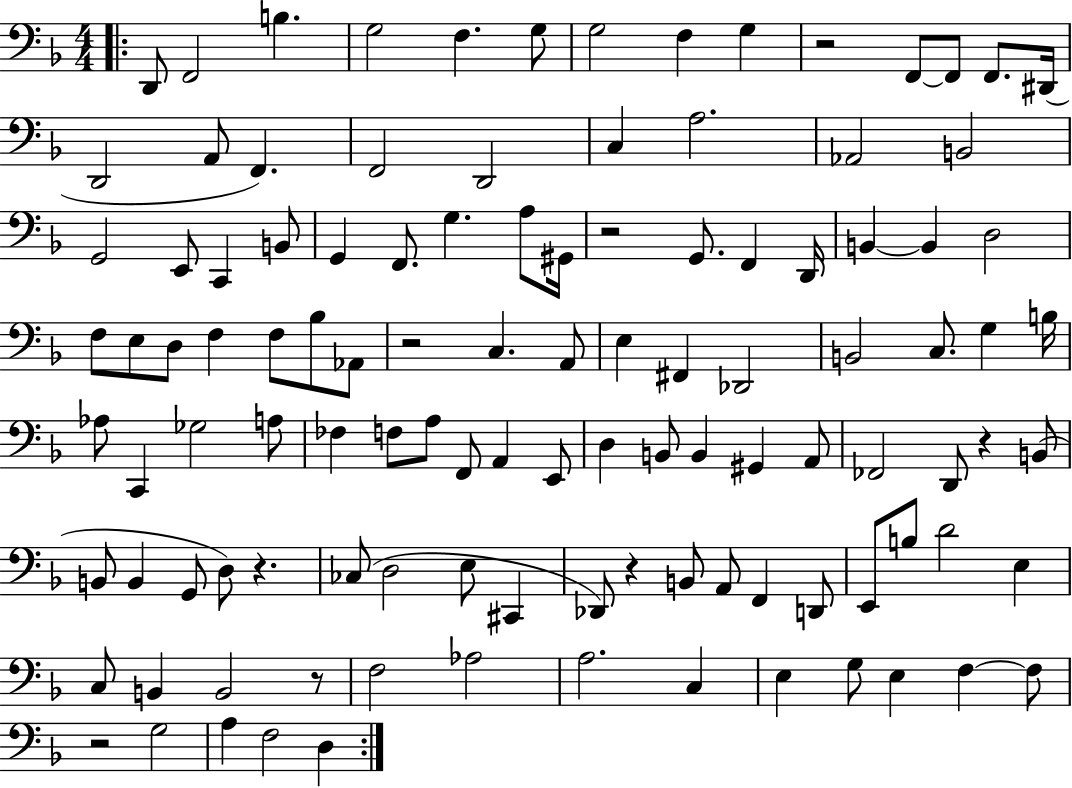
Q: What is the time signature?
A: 4/4